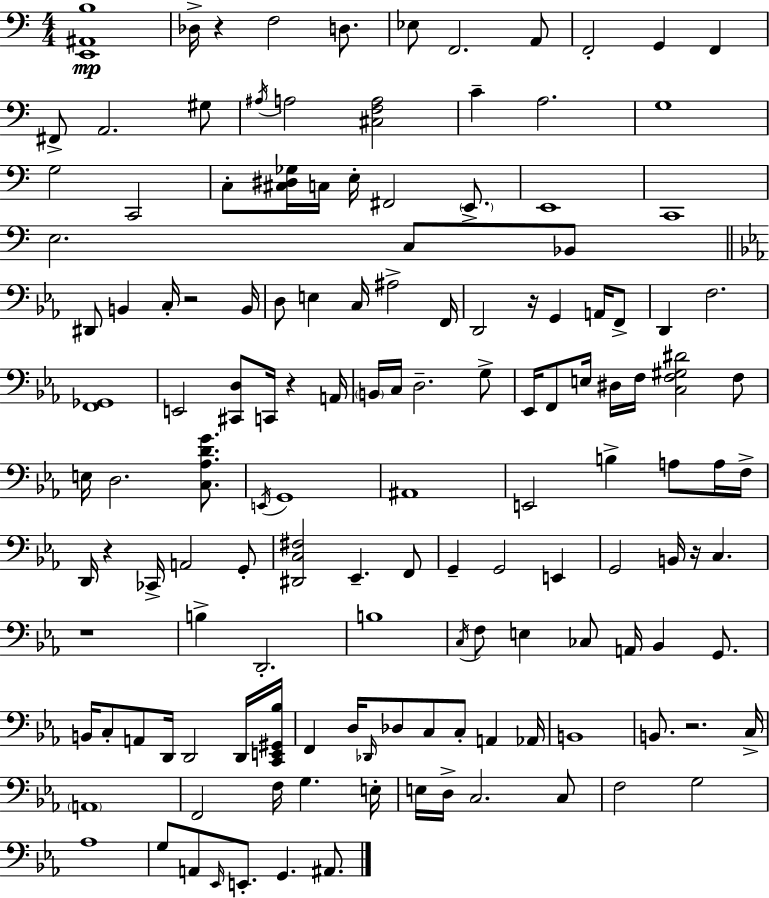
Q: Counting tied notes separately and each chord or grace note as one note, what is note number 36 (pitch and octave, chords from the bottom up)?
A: B2